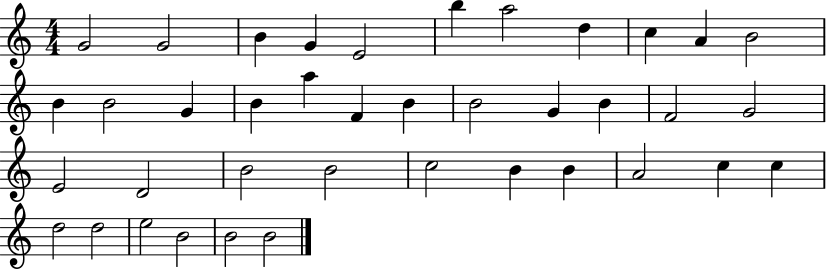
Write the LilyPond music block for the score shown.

{
  \clef treble
  \numericTimeSignature
  \time 4/4
  \key c \major
  g'2 g'2 | b'4 g'4 e'2 | b''4 a''2 d''4 | c''4 a'4 b'2 | \break b'4 b'2 g'4 | b'4 a''4 f'4 b'4 | b'2 g'4 b'4 | f'2 g'2 | \break e'2 d'2 | b'2 b'2 | c''2 b'4 b'4 | a'2 c''4 c''4 | \break d''2 d''2 | e''2 b'2 | b'2 b'2 | \bar "|."
}